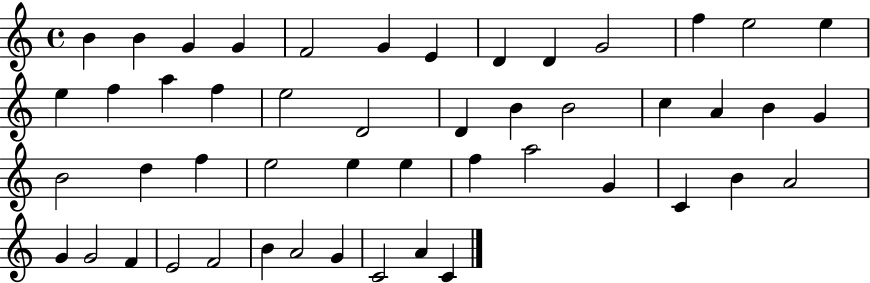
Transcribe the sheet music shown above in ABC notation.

X:1
T:
M:C
L:1/8
K:C
B2 B2 G2 G2 | F4 G2 E2 | D2 D2 G4 | f2 e4 e2 |
e2 f2 a2 f2 | e4 D4 | D2 B2 B4 | c2 A2 B2 G2 |
B4 d2 f2 | e4 e2 e2 | f2 a4 G2 | C2 B2 A4 |
G2 G4 F2 | E4 F4 | B2 A4 G2 | C4 A2 C2 |]